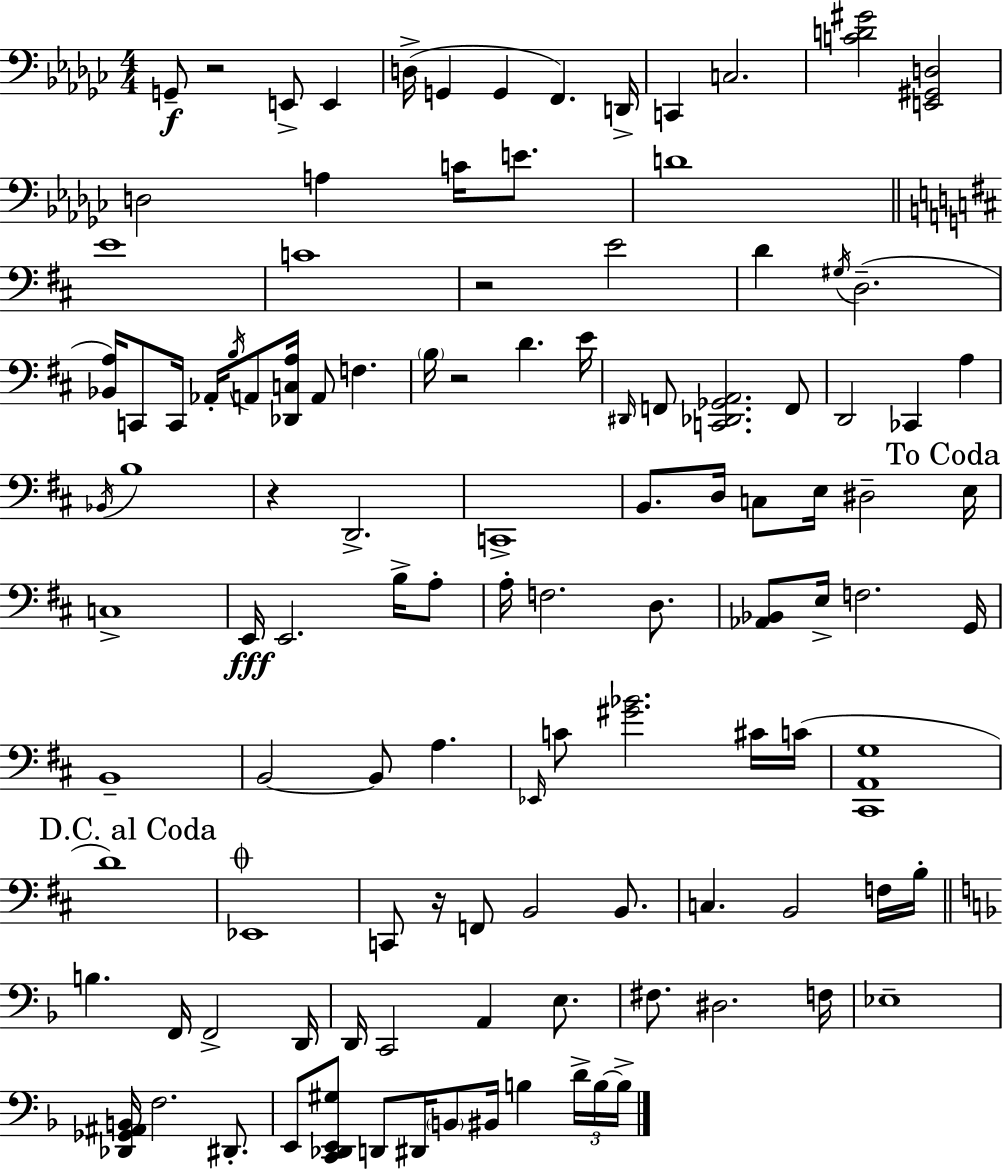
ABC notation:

X:1
T:
M:4/4
L:1/8
K:Ebm clef=bass
!f!!tenuto!=G,, z4 !accent!=E,, =E,,2 | (!accent!=D,/2 =G,,2 =G,,2 F,,3) !accent!=D,,/2 | =C,,2 =C,6 | [=C=D^G]4 [=E,,^G,,=D,]4 |
=D,4 =A,2 =C/2 =E3/2 | =D8 ||
K:Bm clef=bass
E8 | =C8 | z4 E4 | D2 {/^G,/2} (!tenuto!D,6 |
[_B,,A,]/2) =C,, =C,,/2 ._A,,/2 {/=B,/2} =A,, [_D,,=C,=A,]/2 =A,, =F,3 | B,/2 z4 D3 E/2 | {^D,,/2} =F,, [=C,,_D,,_G,,A,,]6 =F,, | D,,4 _C,,2 A,2 |
{/_B,,/2} =B,8 | z2 !accent!D,,6 | !accent!=C,,8 | B,,3/2 D,/2 =C, E,/2 !tenuto!^D,4 E,/2 "^To Coda"|
!accent!=C,8 | !fff!E,,/2 E,,6 !accent!B,/2 .A, | .A,/2 =F,6 D,3/2 | [_A,,_B,,] !accent!E,/2 =F,6 G,,/2 |
!tenuto!B,,8 | B,,4- B,, A,3 | {_E,,/2} =C [^G_B]6 ^C/2 (=C/2 | [C,,A,,G,]8 |
D8) "^D.C. al Coda"| !coda!_E,,8 | =C,, z/2 =F,, B,,4 B,,3/2 | =C,3 B,,4 =F,/2 .B,/2 ||
K:F clef=bass
=B,3 F,,/2 !accent!F,,4 D,,/2 | D,,/2 C,,4 A,,2 E,3/2 | ^F,3/2 ^D,6 =F,/2 | !tenuto!_E,8 |
[_D,,_G,,^A,,=B,,]/2 F,6 .^D,,3/2 | E,, [C,,_D,,E,,^G,] =D,, ^D,,/2 =B,, ^B,,/2 =B,2 (3!accent!=D/2 =B,/2- !accent!=B,/2 |]